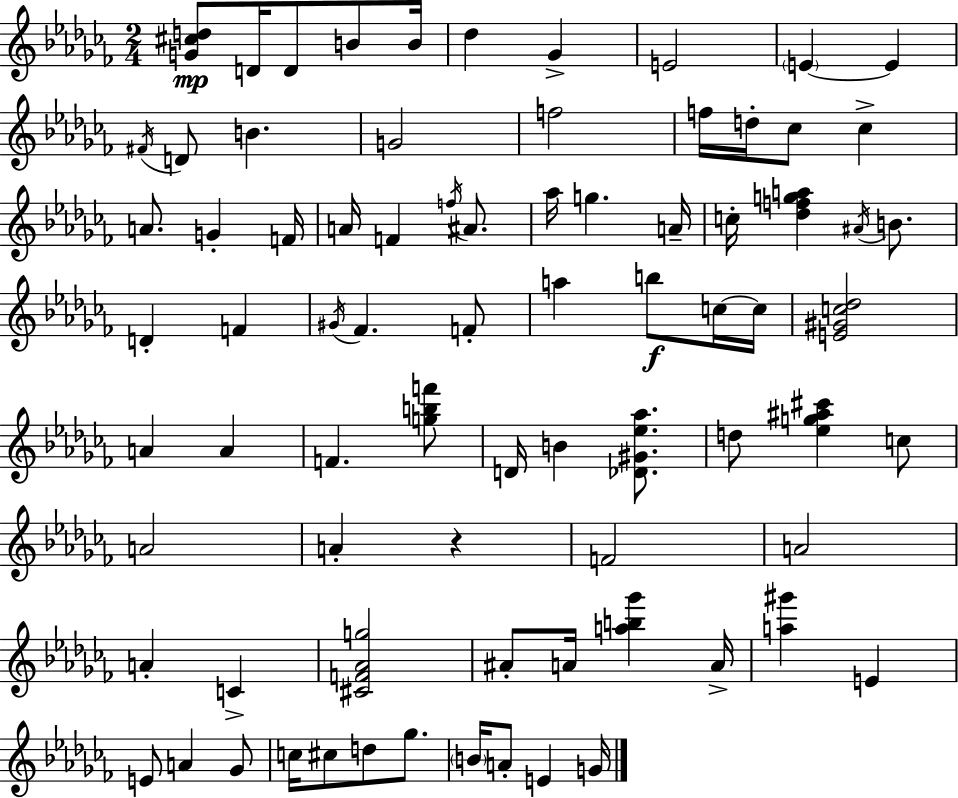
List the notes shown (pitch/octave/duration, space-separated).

[G4,C#5,D5]/e D4/s D4/e B4/e B4/s Db5/q Gb4/q E4/h E4/q E4/q {F#4/s} D4/e B4/q. G4/h F5/h F5/s D5/s Cb5/e Cb5/q A4/e. G4/q F4/s A4/s F4/q {F5/s} A#4/e. Ab5/s G5/q. A4/s C5/s [Db5,F5,G5,A5]/q {A#4/s} B4/e. D4/q F4/q {G#4/s} Fb4/q. F4/e A5/q B5/e C5/s C5/s [E4,G#4,C5,Db5]/h A4/q A4/q F4/q. [G5,B5,F6]/e D4/s B4/q [Db4,G#4,Eb5,Ab5]/e. D5/e [Eb5,G5,A#5,C#6]/q C5/e A4/h A4/q R/q F4/h A4/h A4/q C4/q [C#4,F4,Ab4,G5]/h A#4/e A4/s [A5,B5,Gb6]/q A4/s [A5,G#6]/q E4/q E4/e A4/q Gb4/e C5/s C#5/e D5/e Gb5/e. B4/s A4/e E4/q G4/s